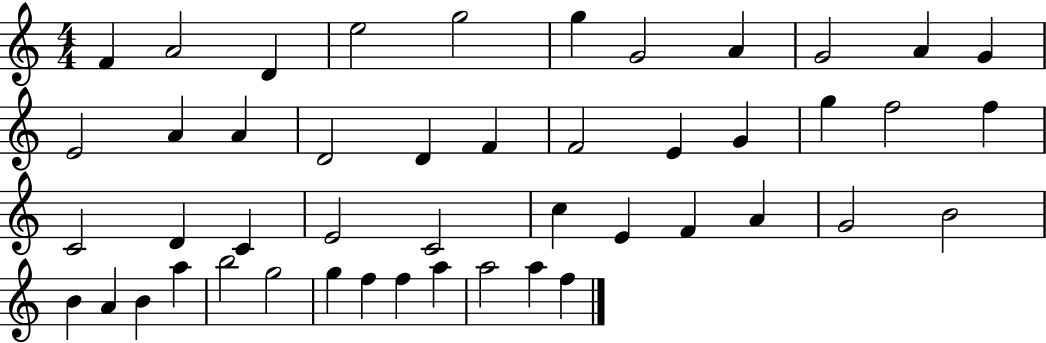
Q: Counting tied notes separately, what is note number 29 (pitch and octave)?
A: C5